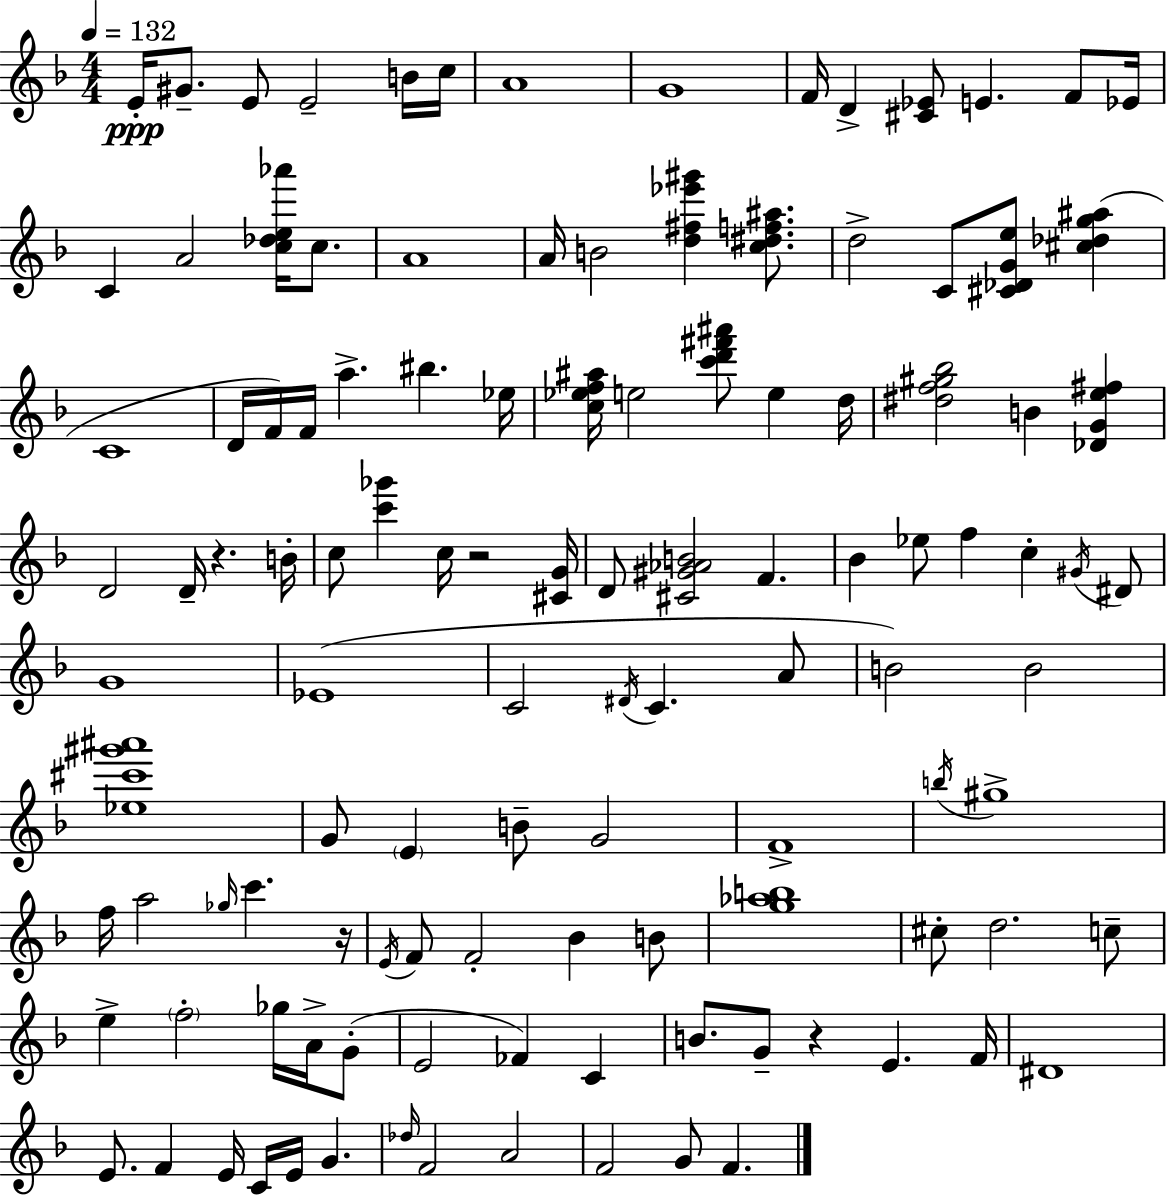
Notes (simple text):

E4/s G#4/e. E4/e E4/h B4/s C5/s A4/w G4/w F4/s D4/q [C#4,Eb4]/e E4/q. F4/e Eb4/s C4/q A4/h [C5,Db5,E5,Ab6]/s C5/e. A4/w A4/s B4/h [D5,F#5,Eb6,G#6]/q [C5,D#5,F5,A#5]/e. D5/h C4/e [C#4,Db4,G4,E5]/e [C#5,Db5,G5,A#5]/q C4/w D4/s F4/s F4/s A5/q. B#5/q. Eb5/s [C5,Eb5,F5,A#5]/s E5/h [C6,D6,F#6,A#6]/e E5/q D5/s [D#5,F5,G#5,Bb5]/h B4/q [Db4,G4,E5,F#5]/q D4/h D4/s R/q. B4/s C5/e [C6,Gb6]/q C5/s R/h [C#4,G4]/s D4/e [C#4,G#4,Ab4,B4]/h F4/q. Bb4/q Eb5/e F5/q C5/q {G#4/s} D#4/e G4/w Eb4/w C4/h {D#4/s} C4/q. A4/e B4/h B4/h [Eb5,C#6,G#6,A#6]/w G4/e E4/q B4/e G4/h F4/w {B5/s} G#5/w F5/s A5/h {Gb5/s} C6/q. R/s {E4/s} F4/e F4/h Bb4/q B4/e [G5,Ab5,B5]/w C#5/e D5/h. C5/e E5/q F5/h Gb5/s A4/s G4/e E4/h Fb4/q C4/q B4/e. G4/e R/q E4/q. F4/s D#4/w E4/e. F4/q E4/s C4/s E4/s G4/q. {Db5/s} F4/h A4/h F4/h G4/e F4/q.